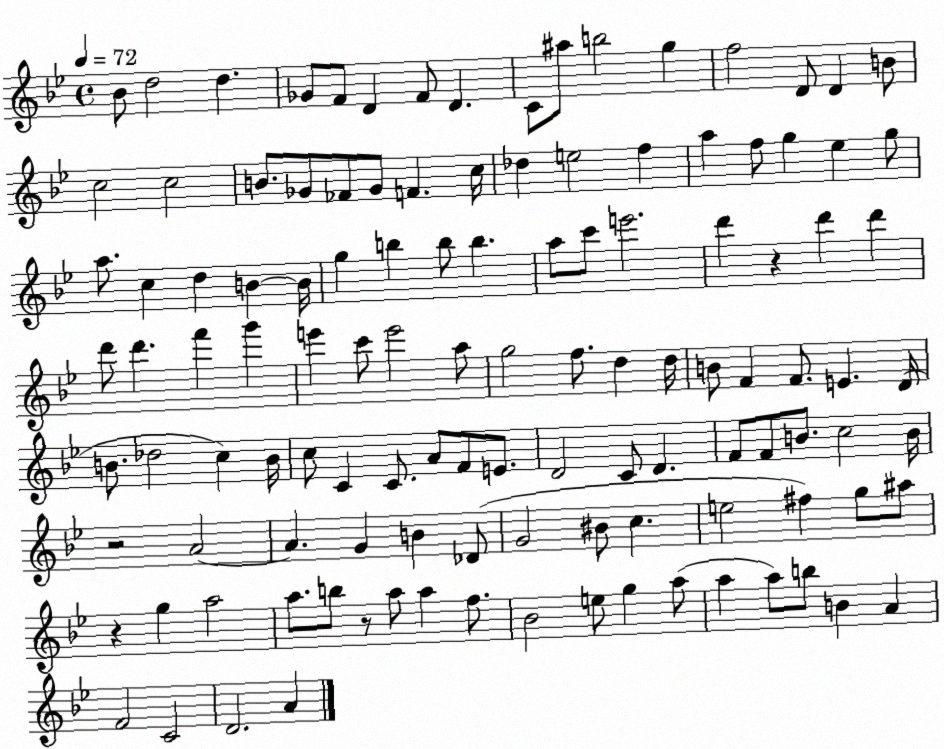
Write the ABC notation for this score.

X:1
T:
M:C
L:1/8
Q:1/4=72
K:Bb
B d4 d3 | _G F D2 F D3 | C ^a =b4 g2 | f4 D D2 =B |
c4 c4 | =B3/2 _G _F _G =F3 c/2 | _d2 =e4 f2 | a2 f g2 e2 g |
a3/2 c2 d2 =B2- =B/2 | g2 =b2 =b =b3 | a c' =e'6 | d'2 z2 d'2 d'2 |
d' d'3 f'2 g'2 | =e'2 c' =e'4 a | g4 f3/2 d2 d/2 | =B F2 F3/2 =E3 (D/2 |
=B3/2 _d4 c2) =B/2 | c C2 C3/2 A F =E3/2 | D4 C D3 | F F =B3/2 c4 =B/2 |
z4 A4- | A3 G2 =B2 (_D | G4 ^B c3 | =e4 ^f2) g ^a |
z2 g2 a4 | a3/2 =b z a a2 f3/2 | B4 =e g2 (a | a2 a) =b =B2 A2 |
F4 C4 | D6 A2 |]